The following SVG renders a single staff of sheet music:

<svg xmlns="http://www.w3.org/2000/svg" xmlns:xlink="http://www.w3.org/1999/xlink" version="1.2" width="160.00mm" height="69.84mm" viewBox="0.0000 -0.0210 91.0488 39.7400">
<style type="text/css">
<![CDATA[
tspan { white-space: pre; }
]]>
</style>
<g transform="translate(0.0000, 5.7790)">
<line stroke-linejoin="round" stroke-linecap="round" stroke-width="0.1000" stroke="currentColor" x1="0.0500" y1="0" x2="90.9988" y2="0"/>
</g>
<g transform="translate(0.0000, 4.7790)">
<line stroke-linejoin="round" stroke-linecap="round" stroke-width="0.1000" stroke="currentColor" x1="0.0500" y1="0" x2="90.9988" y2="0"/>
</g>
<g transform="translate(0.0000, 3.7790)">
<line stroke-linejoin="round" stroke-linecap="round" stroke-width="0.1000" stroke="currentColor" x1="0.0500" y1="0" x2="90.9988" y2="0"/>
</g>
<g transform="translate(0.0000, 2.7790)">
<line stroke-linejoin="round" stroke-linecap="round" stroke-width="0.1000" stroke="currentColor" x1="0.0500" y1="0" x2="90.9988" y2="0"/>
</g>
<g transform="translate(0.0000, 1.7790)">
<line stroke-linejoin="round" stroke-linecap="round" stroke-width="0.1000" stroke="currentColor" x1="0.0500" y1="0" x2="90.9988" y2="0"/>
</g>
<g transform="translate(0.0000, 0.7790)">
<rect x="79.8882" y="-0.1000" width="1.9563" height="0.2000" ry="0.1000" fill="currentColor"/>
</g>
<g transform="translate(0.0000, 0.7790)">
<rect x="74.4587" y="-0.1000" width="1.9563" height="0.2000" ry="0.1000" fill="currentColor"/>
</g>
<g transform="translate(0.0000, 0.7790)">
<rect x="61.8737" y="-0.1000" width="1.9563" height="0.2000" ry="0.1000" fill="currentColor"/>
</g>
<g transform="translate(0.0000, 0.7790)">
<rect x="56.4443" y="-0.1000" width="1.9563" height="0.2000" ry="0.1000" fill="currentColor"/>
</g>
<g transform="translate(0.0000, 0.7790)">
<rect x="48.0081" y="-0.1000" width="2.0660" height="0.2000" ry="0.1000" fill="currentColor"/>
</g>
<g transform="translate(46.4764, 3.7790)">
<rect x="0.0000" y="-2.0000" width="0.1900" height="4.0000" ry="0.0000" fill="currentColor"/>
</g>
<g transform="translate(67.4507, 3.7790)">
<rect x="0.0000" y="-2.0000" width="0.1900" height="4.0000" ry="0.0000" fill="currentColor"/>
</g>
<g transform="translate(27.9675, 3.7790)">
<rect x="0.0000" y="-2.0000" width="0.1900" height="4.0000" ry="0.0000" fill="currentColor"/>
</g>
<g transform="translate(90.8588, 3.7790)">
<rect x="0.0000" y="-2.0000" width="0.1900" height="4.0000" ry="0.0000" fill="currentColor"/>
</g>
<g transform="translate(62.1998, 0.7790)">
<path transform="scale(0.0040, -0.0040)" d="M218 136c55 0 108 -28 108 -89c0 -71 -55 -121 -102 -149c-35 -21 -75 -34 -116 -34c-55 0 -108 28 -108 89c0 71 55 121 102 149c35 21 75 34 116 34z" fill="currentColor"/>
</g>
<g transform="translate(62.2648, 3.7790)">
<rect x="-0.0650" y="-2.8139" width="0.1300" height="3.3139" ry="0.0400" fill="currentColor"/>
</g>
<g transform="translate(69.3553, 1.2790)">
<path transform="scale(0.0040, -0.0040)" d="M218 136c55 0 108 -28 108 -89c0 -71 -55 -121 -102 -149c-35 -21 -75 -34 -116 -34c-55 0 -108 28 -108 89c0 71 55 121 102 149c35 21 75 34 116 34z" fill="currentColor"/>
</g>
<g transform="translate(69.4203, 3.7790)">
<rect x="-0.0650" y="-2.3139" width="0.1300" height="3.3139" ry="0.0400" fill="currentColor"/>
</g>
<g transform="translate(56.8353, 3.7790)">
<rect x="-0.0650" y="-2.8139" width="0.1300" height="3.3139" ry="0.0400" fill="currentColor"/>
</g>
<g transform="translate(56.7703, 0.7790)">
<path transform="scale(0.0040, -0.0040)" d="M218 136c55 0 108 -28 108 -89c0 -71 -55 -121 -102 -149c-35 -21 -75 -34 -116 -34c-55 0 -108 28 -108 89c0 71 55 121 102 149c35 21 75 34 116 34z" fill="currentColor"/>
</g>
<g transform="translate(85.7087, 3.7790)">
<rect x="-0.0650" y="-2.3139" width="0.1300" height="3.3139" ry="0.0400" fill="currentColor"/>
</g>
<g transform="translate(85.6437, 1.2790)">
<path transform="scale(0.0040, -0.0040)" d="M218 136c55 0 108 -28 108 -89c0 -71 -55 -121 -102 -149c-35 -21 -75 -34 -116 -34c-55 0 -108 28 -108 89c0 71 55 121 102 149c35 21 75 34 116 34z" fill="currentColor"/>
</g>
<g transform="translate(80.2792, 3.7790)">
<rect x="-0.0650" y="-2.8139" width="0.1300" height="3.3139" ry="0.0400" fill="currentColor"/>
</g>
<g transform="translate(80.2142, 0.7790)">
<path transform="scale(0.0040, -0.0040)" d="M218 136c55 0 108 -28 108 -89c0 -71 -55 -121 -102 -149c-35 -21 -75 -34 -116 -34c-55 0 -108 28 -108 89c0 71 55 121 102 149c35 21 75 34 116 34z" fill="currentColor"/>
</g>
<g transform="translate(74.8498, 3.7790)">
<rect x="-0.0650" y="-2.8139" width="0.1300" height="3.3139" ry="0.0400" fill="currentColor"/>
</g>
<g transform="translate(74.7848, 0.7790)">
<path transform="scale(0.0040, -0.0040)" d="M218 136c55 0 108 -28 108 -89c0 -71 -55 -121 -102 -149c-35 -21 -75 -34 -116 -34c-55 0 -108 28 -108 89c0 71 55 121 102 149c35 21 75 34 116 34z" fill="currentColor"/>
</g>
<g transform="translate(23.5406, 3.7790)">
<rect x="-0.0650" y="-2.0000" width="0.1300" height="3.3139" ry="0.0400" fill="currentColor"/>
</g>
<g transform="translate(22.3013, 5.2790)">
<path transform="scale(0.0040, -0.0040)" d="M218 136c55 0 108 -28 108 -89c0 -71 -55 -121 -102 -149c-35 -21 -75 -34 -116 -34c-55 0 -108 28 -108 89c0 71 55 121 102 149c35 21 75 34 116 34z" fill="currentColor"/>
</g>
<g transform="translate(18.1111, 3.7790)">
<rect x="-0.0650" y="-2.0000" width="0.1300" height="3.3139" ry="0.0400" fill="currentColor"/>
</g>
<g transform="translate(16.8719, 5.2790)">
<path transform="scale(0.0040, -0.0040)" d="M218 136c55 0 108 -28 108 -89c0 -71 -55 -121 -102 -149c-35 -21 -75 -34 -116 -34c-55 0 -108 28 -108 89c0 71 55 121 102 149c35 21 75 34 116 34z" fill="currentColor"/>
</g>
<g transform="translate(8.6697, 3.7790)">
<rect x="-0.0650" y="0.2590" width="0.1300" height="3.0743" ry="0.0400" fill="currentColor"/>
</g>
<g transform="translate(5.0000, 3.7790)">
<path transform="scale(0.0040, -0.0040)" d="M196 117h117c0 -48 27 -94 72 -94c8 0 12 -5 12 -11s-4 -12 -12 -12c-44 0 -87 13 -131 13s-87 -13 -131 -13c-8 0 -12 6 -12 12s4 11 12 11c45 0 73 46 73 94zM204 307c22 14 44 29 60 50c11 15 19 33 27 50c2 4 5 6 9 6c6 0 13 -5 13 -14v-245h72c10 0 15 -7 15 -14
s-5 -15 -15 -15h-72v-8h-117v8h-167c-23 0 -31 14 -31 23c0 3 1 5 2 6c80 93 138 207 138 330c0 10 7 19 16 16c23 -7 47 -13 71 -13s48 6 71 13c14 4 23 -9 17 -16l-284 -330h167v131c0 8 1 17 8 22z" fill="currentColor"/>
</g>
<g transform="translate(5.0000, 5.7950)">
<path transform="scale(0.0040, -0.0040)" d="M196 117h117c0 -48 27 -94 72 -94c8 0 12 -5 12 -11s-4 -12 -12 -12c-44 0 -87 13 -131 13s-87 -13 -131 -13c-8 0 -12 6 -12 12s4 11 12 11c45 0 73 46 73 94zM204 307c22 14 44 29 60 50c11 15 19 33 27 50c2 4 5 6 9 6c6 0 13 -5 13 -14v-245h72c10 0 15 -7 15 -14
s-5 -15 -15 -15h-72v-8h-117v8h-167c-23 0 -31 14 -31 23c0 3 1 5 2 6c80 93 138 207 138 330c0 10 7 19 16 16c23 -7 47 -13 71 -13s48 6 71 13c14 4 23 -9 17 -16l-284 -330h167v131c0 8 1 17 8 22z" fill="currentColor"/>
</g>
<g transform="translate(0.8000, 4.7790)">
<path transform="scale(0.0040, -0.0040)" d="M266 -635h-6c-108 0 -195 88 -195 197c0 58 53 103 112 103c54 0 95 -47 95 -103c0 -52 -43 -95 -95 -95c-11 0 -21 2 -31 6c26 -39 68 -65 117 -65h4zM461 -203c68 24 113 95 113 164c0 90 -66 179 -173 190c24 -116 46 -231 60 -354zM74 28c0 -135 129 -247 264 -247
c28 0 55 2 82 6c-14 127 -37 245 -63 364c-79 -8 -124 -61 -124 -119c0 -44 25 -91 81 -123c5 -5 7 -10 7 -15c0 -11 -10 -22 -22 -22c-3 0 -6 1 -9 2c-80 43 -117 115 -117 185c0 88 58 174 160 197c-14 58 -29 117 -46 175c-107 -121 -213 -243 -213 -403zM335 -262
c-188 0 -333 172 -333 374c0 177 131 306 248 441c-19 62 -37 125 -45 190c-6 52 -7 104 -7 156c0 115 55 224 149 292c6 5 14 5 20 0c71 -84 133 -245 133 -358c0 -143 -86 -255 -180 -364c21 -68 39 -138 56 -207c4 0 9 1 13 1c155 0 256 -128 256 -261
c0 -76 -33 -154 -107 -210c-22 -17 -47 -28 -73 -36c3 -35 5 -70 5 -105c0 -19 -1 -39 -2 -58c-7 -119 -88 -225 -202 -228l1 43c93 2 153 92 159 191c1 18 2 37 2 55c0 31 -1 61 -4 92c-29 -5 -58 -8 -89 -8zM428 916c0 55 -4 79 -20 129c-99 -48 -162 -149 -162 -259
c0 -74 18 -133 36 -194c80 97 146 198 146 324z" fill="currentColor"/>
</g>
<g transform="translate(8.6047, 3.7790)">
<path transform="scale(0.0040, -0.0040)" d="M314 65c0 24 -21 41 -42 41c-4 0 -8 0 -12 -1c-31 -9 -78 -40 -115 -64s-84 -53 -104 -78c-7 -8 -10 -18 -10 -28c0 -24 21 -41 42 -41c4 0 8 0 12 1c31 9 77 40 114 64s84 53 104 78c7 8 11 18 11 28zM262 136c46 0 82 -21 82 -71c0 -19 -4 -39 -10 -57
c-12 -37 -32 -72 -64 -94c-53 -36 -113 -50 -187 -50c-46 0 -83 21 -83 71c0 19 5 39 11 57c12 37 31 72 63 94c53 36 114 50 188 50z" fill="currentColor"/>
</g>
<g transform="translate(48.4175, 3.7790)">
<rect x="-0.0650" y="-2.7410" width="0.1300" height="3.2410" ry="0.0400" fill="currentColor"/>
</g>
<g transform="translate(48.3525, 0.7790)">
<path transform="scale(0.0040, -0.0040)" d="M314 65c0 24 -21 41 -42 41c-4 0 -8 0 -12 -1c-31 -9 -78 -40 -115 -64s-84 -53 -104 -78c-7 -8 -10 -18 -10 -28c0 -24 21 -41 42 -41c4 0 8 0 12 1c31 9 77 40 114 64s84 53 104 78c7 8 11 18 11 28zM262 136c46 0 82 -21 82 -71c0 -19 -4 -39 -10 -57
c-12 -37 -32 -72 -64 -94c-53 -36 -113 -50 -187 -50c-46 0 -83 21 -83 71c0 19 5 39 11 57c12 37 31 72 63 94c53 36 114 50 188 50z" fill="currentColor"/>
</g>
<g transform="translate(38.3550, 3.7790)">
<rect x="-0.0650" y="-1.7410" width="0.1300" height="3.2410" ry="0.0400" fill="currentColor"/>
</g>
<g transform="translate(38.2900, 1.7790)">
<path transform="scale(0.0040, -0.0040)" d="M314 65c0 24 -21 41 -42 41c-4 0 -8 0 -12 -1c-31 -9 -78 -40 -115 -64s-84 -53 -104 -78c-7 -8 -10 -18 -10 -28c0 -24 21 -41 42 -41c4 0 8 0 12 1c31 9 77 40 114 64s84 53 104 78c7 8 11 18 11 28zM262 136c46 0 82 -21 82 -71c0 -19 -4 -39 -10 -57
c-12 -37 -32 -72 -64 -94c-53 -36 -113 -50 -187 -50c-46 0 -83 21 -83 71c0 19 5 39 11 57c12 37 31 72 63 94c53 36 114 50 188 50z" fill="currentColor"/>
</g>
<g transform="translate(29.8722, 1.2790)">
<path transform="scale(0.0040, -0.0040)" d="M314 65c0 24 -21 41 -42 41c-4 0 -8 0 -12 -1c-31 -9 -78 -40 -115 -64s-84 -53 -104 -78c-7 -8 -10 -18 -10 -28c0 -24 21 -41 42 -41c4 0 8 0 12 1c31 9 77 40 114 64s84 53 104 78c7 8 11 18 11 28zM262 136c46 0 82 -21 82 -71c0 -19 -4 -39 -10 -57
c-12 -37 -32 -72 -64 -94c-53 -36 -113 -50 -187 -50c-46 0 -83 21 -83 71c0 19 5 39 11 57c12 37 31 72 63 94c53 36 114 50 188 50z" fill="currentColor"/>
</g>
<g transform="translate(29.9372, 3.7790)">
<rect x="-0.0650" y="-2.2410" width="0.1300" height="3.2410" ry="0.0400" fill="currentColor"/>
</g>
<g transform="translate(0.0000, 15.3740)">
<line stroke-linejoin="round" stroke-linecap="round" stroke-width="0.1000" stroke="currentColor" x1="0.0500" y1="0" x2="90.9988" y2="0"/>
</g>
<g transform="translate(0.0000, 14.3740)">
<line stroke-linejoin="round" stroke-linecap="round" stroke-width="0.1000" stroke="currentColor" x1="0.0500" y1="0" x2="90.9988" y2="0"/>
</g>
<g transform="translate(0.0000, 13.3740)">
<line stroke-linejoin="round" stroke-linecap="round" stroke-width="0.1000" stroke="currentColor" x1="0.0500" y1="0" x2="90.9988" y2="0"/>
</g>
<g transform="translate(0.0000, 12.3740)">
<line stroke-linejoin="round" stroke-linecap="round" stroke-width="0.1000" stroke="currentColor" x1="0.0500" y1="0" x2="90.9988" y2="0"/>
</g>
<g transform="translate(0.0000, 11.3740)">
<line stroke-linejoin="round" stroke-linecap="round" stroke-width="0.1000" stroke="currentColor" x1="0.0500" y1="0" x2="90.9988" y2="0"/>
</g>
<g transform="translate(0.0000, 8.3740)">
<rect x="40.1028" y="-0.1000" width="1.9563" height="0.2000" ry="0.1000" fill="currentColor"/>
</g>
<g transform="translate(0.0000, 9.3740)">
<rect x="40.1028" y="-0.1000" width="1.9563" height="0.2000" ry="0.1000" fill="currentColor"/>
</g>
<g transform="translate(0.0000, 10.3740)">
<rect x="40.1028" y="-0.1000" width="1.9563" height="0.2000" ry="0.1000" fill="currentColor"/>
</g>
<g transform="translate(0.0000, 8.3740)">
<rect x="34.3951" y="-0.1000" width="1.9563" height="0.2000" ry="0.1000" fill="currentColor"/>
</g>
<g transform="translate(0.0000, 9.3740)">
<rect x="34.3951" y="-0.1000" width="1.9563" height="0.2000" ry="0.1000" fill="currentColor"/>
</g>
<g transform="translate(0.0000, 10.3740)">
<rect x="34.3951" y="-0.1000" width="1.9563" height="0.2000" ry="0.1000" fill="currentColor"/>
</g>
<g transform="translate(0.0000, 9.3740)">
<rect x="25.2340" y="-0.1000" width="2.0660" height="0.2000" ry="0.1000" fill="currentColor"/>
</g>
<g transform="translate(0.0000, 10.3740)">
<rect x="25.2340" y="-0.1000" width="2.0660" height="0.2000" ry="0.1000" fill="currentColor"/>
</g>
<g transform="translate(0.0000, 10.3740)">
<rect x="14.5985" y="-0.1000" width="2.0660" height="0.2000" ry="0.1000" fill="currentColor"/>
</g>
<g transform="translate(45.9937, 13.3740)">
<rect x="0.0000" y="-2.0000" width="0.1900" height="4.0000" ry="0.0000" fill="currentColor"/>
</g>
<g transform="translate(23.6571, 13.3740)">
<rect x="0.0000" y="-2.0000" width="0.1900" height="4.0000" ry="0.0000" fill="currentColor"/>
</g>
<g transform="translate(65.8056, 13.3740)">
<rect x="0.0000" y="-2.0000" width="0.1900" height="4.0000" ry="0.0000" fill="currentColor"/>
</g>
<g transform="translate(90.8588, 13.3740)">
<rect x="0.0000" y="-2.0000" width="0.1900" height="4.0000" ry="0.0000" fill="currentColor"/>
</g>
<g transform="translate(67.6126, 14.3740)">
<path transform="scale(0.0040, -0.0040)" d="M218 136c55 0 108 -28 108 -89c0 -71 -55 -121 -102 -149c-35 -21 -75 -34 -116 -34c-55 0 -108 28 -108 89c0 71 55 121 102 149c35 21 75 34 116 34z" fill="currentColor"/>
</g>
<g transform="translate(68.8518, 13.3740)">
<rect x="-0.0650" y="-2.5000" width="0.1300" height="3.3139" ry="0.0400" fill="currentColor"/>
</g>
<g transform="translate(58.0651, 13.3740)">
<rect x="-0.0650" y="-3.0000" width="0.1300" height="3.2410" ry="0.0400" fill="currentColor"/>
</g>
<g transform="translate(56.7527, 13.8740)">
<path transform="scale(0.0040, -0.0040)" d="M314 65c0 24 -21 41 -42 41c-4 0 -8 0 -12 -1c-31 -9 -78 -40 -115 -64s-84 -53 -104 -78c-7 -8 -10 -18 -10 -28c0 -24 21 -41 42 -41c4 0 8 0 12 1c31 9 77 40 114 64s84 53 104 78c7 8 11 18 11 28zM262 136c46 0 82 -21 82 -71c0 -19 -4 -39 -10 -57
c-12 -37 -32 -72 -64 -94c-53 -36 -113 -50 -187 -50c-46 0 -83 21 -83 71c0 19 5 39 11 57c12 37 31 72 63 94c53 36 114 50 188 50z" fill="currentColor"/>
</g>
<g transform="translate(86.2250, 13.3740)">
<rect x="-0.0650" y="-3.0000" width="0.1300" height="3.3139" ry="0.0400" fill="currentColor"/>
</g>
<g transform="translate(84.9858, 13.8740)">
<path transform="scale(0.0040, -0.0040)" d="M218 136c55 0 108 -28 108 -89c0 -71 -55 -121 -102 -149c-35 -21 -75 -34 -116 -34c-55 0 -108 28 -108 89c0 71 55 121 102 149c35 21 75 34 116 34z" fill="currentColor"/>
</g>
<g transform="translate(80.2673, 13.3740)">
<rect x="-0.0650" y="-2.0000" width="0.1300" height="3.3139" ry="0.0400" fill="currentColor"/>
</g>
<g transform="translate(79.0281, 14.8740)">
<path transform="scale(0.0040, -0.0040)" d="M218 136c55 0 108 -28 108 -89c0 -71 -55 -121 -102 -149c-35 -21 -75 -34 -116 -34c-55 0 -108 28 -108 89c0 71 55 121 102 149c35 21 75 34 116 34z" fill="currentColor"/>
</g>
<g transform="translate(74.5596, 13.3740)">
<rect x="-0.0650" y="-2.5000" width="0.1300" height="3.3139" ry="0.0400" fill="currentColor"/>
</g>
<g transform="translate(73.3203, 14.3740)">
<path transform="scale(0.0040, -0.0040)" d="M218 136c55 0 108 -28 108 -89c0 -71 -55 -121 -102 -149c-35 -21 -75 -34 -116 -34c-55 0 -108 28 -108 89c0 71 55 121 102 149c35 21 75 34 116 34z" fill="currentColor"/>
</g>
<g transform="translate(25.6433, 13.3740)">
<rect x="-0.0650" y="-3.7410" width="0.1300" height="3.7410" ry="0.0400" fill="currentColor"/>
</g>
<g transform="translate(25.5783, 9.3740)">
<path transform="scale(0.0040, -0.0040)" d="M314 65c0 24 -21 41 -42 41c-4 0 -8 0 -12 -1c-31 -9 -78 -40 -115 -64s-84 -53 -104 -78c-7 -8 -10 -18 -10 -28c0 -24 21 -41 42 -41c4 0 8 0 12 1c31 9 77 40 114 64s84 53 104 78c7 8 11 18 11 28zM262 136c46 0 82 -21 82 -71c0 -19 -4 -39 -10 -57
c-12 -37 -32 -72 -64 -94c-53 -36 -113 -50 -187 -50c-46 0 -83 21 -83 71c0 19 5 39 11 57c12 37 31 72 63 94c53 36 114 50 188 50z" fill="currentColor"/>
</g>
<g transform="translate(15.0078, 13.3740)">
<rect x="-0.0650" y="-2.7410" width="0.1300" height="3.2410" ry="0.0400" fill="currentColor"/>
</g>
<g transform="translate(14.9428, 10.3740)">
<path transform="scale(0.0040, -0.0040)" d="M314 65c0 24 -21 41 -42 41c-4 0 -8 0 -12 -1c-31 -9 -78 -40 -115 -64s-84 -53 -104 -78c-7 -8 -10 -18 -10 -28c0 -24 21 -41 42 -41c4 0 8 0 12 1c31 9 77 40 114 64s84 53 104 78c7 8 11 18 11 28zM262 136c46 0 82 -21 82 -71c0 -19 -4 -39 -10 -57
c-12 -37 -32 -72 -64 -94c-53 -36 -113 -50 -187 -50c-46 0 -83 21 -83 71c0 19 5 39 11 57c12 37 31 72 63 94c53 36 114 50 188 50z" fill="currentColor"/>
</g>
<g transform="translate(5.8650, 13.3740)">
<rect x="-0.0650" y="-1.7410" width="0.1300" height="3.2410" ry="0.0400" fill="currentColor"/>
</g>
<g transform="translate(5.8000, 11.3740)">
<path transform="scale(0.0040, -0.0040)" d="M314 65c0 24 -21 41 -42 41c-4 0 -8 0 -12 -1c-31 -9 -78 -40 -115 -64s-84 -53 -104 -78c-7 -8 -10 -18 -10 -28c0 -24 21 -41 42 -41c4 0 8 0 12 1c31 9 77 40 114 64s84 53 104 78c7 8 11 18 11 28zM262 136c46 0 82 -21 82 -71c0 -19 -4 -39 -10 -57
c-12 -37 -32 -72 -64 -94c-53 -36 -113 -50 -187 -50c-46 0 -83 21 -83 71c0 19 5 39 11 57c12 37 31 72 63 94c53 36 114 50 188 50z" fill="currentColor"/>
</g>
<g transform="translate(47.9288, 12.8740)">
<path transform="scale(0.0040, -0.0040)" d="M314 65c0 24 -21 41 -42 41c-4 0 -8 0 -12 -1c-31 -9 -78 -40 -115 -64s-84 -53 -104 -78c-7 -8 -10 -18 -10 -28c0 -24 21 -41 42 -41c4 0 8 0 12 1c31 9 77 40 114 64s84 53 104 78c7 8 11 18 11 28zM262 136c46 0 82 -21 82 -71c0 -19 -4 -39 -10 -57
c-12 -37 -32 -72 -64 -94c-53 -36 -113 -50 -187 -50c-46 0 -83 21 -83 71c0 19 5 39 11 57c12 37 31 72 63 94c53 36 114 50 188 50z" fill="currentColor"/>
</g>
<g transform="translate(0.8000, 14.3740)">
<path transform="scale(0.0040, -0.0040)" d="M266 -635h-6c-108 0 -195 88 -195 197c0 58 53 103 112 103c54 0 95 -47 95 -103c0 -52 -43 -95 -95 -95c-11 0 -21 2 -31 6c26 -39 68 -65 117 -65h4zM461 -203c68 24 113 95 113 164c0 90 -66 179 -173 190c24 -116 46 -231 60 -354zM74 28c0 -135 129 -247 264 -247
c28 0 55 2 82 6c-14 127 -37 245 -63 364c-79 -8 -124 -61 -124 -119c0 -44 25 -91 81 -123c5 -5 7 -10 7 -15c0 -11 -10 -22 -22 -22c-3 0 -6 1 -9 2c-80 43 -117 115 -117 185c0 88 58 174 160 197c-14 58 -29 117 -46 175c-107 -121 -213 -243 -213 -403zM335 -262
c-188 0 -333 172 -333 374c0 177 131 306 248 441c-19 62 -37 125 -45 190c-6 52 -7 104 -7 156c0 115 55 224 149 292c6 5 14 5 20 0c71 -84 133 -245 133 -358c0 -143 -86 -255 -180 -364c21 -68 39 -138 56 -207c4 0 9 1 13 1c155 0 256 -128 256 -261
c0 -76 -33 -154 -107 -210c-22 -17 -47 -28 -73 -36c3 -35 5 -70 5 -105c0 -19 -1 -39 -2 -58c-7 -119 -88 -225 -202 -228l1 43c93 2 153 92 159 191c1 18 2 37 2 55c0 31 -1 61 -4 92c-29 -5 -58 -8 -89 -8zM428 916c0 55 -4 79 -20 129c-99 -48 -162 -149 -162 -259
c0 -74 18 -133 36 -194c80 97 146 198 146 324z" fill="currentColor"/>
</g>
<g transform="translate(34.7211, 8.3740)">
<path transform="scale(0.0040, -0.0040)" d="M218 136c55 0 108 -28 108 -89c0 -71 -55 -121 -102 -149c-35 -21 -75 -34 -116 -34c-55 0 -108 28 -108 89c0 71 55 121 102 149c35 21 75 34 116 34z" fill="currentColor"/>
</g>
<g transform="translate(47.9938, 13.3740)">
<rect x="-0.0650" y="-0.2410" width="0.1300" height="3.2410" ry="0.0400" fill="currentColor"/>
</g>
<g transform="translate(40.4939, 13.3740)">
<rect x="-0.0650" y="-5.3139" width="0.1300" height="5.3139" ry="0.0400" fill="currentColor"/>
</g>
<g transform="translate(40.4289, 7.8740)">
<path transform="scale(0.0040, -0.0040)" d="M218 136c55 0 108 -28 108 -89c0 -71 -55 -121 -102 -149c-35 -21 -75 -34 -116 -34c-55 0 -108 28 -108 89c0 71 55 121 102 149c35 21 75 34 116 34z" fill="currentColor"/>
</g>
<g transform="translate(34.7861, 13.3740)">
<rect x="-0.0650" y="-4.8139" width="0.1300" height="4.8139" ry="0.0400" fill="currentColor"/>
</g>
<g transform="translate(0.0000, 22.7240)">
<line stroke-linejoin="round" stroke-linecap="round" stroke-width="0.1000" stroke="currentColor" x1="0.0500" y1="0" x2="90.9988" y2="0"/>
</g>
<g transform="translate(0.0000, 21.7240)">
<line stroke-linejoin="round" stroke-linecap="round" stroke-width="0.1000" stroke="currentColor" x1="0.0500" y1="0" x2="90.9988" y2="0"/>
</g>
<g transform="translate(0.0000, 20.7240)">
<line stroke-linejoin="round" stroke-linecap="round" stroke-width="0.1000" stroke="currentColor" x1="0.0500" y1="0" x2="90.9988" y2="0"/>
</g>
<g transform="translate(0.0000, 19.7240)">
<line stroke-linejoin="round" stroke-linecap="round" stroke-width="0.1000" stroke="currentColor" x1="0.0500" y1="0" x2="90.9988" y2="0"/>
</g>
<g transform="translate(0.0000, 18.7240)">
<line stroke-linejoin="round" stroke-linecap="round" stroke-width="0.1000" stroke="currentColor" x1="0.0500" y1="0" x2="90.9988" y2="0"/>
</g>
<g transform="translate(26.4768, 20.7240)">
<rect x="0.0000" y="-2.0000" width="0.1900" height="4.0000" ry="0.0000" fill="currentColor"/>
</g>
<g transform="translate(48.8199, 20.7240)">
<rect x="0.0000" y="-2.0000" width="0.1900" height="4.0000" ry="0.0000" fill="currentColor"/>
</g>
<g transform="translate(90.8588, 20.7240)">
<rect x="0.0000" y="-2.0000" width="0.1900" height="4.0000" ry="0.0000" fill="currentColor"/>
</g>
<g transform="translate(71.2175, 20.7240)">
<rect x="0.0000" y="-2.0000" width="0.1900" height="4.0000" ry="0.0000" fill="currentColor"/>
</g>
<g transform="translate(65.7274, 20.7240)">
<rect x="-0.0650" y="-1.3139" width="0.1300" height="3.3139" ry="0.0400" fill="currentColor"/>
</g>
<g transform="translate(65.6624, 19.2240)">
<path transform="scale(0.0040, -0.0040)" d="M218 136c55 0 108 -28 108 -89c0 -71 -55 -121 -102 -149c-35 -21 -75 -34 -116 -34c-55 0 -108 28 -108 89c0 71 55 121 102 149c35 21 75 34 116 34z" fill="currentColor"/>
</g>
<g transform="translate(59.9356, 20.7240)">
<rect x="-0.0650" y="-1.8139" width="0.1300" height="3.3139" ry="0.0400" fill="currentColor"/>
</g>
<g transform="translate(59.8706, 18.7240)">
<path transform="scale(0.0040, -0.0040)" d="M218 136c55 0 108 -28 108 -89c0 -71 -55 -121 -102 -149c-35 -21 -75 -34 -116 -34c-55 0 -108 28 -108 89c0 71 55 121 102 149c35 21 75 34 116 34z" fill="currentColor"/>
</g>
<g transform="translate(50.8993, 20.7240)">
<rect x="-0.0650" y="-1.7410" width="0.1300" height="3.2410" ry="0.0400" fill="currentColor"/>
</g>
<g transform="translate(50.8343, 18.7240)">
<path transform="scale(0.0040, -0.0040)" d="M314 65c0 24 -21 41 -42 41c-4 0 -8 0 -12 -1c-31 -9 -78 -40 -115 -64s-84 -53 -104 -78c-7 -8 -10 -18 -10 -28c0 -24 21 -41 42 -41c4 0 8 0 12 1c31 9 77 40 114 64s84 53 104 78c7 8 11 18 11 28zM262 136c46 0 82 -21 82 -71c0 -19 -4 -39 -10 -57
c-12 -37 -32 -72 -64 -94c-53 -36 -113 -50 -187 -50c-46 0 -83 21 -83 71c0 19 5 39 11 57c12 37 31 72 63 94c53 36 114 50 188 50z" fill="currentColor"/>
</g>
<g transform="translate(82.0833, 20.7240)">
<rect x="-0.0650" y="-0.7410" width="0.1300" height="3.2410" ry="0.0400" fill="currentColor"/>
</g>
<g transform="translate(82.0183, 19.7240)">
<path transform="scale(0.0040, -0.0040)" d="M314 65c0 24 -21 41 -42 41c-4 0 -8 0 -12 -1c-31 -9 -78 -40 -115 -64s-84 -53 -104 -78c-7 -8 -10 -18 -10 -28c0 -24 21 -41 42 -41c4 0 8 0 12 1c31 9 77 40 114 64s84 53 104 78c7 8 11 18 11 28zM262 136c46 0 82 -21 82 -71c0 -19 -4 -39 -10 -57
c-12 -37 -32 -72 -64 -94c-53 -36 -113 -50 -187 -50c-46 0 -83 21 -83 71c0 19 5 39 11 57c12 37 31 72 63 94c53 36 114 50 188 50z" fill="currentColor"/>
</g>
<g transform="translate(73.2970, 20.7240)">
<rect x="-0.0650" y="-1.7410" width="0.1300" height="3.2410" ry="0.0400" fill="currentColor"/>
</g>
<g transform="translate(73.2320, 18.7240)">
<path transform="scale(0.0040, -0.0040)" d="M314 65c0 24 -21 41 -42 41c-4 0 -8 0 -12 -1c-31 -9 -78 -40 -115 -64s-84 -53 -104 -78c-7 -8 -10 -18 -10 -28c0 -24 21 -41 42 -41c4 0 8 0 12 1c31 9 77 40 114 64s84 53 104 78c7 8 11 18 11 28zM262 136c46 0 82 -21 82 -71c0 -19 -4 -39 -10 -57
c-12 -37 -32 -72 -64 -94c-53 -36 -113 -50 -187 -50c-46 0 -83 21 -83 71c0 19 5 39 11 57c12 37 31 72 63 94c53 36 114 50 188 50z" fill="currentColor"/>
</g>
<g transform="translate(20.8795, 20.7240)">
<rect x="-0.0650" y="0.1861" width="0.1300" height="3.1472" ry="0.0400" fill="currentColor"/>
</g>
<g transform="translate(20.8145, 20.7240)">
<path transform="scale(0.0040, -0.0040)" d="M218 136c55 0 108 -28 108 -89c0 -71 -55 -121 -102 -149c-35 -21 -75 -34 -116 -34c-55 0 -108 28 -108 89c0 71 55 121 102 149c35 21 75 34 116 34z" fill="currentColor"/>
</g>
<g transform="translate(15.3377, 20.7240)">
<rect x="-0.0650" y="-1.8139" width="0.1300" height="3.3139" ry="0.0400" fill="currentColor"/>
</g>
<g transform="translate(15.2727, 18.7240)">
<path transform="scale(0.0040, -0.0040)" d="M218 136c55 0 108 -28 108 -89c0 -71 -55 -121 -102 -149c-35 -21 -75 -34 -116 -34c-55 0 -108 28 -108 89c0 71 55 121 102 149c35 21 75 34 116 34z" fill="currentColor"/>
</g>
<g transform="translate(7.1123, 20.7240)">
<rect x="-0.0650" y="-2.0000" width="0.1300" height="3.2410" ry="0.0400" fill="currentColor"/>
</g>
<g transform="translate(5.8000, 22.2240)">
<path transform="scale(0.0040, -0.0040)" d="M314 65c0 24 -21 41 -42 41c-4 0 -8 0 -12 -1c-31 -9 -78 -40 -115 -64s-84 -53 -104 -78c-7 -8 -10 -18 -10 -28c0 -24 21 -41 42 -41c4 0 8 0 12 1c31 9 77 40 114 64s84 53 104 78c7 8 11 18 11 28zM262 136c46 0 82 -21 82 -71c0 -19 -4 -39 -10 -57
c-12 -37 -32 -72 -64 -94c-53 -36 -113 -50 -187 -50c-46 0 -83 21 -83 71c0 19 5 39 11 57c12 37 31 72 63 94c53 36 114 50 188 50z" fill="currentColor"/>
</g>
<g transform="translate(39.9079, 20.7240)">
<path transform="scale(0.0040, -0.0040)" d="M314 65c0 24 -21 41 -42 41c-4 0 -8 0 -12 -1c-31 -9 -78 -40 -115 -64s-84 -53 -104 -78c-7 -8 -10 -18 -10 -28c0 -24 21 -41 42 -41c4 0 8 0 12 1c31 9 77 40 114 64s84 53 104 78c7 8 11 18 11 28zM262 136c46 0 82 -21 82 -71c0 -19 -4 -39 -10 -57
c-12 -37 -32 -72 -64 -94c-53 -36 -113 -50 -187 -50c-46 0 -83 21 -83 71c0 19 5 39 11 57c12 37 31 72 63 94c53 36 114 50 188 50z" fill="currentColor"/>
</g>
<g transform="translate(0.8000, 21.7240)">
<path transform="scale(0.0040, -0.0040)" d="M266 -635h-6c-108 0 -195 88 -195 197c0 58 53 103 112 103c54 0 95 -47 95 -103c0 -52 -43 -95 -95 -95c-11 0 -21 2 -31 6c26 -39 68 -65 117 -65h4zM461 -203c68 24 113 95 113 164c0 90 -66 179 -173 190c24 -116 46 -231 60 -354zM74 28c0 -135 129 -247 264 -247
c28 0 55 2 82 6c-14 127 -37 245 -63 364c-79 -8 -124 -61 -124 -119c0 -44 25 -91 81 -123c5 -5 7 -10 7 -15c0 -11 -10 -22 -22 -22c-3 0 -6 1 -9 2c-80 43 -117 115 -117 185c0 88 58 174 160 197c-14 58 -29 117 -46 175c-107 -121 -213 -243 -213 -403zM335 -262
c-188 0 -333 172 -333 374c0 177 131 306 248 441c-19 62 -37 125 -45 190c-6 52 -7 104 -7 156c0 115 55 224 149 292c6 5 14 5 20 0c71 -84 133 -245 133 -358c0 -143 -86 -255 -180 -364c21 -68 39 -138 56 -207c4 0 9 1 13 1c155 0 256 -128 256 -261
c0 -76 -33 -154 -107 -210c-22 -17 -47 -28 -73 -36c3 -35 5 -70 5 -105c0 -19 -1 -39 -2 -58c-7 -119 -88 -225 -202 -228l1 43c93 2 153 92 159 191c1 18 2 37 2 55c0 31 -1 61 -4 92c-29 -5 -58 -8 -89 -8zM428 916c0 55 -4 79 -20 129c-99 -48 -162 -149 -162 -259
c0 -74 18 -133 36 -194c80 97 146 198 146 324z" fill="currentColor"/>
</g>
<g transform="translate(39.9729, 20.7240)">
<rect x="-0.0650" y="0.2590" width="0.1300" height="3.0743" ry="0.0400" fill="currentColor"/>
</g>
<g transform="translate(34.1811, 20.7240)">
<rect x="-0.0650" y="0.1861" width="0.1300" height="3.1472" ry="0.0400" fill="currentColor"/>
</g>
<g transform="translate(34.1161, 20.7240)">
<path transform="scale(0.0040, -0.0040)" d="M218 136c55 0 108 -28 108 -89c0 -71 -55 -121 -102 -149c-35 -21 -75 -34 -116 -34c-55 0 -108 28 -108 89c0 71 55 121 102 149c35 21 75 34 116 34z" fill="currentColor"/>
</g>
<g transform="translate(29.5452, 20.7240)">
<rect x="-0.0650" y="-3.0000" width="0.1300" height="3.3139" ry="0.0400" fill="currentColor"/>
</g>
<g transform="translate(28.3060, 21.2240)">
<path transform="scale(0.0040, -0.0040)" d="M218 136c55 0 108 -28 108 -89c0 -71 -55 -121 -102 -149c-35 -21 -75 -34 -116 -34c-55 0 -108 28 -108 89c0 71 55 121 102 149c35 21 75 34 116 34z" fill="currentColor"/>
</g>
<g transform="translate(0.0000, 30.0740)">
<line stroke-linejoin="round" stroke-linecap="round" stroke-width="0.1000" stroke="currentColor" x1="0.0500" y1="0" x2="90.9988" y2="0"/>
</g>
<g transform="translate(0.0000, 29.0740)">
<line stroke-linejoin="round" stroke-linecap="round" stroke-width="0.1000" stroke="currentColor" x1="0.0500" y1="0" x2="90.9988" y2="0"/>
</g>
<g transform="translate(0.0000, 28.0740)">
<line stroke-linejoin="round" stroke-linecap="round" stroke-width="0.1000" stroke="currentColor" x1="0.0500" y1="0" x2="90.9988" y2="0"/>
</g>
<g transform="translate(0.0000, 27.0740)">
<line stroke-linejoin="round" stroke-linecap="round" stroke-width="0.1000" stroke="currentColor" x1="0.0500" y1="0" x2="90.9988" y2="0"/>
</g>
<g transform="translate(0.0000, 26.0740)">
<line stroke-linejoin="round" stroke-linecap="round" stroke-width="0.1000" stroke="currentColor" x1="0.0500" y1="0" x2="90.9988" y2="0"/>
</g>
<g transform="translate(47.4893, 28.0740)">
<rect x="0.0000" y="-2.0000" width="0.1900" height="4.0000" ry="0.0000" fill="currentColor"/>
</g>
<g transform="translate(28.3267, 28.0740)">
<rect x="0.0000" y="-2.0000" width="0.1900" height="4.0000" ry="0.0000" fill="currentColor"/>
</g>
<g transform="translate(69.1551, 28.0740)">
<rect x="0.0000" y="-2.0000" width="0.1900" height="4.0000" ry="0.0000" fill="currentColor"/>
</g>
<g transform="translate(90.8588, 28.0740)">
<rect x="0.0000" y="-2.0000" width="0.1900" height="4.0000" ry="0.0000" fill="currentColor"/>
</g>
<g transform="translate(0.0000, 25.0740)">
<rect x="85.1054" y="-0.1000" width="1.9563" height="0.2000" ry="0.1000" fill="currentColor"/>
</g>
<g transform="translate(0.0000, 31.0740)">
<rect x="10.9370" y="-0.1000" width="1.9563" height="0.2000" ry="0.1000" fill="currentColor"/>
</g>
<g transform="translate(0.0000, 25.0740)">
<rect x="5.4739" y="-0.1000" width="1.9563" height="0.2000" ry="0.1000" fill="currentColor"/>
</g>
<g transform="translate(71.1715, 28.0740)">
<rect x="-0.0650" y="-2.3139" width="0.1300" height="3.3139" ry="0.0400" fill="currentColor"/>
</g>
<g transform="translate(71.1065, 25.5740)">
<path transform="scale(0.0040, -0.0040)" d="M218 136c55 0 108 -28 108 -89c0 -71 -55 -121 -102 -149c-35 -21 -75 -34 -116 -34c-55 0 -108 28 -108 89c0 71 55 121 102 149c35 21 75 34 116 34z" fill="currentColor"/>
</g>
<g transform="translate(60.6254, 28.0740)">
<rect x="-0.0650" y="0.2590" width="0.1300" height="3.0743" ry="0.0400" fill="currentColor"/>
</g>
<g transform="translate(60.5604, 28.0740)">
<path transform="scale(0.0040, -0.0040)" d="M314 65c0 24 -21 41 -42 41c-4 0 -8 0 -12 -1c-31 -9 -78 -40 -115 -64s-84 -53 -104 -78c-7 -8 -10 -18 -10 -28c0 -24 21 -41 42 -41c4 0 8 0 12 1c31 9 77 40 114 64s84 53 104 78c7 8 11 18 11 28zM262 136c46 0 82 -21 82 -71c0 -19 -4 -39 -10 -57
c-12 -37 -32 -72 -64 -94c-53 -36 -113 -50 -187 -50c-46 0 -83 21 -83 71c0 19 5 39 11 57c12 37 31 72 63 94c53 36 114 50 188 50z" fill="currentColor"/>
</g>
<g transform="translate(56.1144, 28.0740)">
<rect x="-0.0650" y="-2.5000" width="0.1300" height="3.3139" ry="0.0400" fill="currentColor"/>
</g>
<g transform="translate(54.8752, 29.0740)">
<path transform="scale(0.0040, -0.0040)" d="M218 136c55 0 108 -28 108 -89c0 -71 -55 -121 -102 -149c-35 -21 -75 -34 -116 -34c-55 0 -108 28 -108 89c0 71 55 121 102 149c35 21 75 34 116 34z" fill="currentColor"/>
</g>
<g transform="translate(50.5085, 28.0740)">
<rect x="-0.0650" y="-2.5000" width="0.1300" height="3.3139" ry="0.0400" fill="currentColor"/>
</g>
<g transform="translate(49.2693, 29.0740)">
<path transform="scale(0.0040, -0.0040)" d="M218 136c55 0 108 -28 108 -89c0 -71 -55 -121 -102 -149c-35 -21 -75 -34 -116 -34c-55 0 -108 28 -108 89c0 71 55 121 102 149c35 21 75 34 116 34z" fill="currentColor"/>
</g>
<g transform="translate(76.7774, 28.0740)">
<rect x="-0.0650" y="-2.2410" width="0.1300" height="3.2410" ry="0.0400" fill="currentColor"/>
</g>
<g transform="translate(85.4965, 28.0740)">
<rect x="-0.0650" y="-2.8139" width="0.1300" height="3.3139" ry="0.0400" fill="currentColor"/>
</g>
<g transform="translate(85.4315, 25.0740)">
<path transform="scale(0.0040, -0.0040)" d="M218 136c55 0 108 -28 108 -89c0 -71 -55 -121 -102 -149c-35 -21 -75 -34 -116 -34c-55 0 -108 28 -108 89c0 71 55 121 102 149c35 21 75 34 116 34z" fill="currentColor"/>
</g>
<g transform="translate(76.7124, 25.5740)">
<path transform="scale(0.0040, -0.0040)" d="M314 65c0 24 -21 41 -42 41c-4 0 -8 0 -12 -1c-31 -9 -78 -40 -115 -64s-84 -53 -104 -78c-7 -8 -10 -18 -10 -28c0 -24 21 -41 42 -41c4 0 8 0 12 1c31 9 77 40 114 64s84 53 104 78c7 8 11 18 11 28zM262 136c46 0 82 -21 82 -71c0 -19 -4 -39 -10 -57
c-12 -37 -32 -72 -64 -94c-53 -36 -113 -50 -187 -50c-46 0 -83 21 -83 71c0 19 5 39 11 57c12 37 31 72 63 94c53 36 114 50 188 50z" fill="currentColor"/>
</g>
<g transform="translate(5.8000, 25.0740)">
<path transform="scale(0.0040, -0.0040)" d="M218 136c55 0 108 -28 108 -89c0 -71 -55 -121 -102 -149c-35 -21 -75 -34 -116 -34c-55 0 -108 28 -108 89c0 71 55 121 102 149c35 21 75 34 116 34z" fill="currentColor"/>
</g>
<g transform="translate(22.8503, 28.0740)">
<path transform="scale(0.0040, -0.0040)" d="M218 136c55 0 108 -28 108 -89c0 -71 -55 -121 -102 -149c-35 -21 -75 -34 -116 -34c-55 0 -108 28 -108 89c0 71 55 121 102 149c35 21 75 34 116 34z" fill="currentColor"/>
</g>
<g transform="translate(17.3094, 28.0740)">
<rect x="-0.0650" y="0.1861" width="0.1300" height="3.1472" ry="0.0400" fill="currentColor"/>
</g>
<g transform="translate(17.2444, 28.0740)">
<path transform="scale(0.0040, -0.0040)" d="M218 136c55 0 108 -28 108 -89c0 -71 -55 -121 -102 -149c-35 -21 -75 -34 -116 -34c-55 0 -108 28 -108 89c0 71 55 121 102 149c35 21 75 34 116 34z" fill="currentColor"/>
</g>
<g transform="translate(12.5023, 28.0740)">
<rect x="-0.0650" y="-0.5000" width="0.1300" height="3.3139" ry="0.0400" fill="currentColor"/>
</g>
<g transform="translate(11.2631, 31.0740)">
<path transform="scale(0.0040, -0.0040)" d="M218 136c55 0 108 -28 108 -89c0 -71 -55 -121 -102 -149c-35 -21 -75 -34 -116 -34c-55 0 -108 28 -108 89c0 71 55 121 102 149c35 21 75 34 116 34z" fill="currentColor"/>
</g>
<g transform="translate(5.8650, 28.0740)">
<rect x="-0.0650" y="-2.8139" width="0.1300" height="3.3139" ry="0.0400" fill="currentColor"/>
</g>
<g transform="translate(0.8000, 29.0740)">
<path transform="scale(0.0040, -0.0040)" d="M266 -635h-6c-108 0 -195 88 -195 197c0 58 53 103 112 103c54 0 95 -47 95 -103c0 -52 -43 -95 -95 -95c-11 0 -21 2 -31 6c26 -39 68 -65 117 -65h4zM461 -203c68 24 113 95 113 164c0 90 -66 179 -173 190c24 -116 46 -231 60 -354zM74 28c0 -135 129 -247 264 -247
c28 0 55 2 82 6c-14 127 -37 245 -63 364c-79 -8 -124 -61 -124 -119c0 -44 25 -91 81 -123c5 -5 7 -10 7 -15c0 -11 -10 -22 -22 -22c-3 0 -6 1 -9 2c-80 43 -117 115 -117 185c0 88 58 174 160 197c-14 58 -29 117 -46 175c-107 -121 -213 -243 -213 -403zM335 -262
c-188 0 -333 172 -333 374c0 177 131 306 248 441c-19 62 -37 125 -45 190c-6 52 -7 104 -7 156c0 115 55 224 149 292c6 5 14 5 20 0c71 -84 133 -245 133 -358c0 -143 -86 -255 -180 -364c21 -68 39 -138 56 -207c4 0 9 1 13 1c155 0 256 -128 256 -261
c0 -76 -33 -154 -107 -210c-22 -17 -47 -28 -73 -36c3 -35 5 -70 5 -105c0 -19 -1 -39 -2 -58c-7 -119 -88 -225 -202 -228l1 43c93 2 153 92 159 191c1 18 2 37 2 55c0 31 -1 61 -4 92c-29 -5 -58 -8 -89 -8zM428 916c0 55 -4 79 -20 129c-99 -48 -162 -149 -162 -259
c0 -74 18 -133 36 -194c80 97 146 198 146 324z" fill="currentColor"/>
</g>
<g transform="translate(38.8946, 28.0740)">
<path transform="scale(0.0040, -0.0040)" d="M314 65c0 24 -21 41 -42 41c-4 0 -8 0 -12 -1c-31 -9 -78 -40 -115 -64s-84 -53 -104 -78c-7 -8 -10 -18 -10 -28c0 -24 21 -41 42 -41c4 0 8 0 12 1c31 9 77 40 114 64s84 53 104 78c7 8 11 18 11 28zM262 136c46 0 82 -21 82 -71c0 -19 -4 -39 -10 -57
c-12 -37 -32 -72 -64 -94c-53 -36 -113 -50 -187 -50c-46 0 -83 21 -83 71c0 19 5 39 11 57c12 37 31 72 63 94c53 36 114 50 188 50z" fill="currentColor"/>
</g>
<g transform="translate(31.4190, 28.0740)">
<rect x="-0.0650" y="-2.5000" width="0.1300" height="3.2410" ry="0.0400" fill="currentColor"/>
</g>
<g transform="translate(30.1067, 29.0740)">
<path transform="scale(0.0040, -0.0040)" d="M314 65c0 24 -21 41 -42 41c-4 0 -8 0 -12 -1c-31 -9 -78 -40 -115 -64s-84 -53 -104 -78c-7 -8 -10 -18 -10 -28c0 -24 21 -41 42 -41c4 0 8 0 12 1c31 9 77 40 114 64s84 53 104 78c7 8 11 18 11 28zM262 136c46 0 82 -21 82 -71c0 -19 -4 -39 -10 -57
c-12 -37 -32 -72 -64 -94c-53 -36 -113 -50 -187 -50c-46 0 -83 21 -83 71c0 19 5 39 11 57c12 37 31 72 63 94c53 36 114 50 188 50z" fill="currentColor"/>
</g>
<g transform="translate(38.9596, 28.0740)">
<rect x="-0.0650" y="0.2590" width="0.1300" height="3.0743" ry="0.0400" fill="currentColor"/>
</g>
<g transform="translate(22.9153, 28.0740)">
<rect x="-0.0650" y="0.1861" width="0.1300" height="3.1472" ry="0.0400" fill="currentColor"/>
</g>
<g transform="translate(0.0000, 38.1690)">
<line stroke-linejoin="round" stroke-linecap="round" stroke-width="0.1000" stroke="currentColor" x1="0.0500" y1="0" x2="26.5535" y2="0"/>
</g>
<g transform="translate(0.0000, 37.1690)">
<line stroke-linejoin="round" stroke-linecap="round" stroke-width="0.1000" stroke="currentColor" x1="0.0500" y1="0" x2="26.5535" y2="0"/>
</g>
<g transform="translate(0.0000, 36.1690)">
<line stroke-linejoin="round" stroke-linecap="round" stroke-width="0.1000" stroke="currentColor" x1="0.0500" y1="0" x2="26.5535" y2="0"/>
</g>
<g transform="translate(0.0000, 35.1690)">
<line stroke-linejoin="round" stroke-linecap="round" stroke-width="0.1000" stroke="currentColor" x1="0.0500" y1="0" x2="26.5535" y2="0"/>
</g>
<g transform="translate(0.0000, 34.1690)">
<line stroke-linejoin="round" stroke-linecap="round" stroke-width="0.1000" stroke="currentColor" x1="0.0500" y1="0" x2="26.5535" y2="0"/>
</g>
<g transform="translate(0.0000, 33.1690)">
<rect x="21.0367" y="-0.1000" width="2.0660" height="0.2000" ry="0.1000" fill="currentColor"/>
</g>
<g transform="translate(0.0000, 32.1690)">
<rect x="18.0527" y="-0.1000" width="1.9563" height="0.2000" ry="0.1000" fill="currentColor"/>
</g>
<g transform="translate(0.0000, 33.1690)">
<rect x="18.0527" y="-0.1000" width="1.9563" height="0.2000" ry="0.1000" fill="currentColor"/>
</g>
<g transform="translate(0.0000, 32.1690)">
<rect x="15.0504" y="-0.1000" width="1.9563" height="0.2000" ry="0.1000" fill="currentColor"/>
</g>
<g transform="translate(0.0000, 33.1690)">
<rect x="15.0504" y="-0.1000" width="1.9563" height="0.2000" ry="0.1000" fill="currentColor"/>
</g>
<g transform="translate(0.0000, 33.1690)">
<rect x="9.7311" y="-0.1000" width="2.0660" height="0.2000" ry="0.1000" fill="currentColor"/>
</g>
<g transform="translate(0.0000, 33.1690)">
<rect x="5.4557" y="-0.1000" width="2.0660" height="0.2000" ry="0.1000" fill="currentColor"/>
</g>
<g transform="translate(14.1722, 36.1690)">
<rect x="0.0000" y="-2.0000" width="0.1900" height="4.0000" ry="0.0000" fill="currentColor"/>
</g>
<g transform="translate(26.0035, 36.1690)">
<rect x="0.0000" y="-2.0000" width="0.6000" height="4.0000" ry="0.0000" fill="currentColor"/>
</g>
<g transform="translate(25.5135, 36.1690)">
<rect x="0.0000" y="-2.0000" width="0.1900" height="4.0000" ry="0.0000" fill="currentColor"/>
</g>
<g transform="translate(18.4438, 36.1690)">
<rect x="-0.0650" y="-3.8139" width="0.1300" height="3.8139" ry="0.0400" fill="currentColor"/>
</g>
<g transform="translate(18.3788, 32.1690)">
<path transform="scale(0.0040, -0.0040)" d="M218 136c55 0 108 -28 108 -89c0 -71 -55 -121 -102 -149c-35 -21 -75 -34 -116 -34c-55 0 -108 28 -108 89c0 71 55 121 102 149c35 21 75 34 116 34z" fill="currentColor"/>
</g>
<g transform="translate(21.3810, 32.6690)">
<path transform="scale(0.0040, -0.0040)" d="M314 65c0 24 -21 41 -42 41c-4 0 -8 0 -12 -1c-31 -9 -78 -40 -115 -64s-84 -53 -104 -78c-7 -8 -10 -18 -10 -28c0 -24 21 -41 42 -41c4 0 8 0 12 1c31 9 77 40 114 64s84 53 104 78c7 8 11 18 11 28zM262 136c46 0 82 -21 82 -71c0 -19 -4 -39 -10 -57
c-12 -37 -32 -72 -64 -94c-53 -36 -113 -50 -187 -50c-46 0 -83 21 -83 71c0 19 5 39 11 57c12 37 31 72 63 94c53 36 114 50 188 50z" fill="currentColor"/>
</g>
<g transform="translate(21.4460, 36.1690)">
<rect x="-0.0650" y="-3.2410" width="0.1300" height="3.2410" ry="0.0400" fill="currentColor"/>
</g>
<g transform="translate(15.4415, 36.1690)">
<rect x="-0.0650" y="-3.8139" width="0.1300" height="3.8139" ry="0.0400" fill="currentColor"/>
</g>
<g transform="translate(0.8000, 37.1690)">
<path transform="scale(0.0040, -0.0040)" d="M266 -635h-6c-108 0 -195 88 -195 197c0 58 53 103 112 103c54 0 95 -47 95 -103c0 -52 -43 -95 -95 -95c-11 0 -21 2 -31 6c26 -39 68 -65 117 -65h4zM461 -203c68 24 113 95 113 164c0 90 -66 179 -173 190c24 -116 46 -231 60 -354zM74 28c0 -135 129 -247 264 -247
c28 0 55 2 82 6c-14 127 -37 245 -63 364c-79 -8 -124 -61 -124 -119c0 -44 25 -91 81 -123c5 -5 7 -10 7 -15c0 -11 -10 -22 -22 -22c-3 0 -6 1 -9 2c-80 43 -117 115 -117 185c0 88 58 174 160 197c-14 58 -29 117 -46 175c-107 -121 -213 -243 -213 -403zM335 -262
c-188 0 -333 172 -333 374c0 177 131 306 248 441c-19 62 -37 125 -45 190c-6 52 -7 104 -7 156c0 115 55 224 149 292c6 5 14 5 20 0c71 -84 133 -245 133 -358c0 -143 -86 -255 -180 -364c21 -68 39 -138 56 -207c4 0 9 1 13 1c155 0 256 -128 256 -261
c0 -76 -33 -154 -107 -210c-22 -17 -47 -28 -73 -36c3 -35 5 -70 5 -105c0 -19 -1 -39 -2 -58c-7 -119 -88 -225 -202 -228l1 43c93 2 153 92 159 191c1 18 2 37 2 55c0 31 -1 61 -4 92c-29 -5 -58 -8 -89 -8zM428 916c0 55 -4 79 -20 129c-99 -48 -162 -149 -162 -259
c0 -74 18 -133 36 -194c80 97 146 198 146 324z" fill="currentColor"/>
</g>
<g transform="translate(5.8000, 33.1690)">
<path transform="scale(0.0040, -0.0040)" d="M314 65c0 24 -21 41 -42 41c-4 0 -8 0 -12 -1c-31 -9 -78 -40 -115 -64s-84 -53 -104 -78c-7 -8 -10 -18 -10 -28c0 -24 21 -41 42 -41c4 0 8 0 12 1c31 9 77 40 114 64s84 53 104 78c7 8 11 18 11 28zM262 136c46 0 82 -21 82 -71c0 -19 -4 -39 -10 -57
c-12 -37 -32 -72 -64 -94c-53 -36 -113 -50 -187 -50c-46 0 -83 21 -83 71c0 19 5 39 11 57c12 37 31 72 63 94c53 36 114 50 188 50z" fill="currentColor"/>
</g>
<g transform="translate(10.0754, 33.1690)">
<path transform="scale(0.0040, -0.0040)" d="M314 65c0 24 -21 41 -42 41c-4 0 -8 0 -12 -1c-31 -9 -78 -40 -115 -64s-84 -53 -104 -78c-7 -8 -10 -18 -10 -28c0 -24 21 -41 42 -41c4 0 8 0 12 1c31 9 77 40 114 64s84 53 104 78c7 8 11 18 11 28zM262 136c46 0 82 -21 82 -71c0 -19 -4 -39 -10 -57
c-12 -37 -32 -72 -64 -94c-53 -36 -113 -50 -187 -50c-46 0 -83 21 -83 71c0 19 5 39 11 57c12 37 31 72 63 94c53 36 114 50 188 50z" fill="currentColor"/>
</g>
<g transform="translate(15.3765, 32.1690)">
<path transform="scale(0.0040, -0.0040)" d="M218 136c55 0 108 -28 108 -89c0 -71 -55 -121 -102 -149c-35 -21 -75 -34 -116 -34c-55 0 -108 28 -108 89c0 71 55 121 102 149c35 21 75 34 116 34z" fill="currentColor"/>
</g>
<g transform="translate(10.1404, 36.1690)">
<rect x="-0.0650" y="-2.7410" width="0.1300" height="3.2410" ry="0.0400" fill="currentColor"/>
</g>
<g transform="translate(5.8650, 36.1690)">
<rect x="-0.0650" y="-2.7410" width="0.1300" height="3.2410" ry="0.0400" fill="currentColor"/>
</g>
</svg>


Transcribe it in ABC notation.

X:1
T:
M:4/4
L:1/8
K:C
B4 F2 F2 | g4 f4 | a4 a2 a2 | g2 a2 a2 g2 |
f4 a4 | c'4 e'2 f'2 | c4 A4 | G2 G2 F2 A2 |
F4 f2 B2 | A2 B2 B4 | f4 f2 e2 | f4 d4 |
a2 C2 B2 B2 | G4 B4 | G2 G2 B4 | g2 g4 a2 |
a4 a4 | c'2 c'2 b4 |]